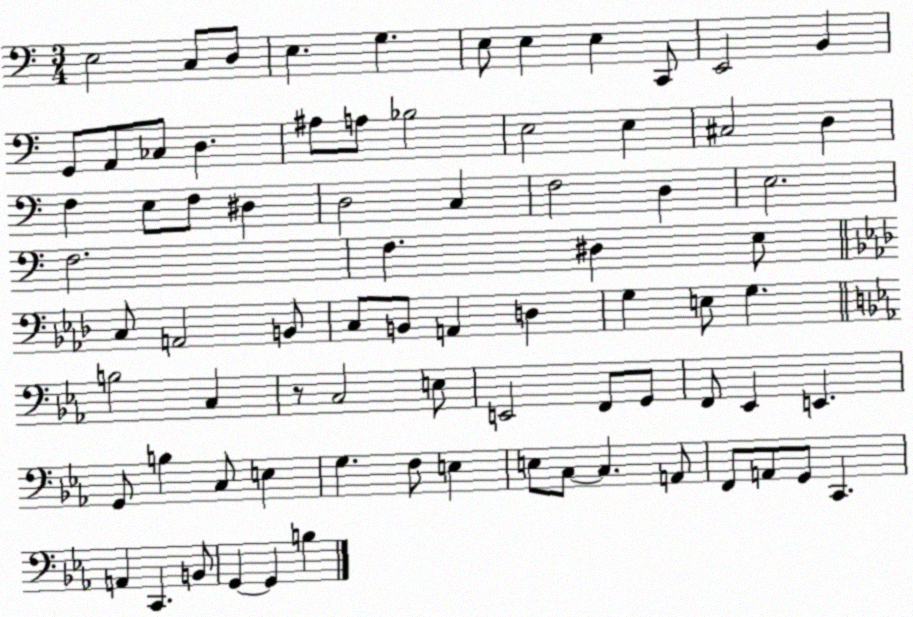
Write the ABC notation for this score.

X:1
T:
M:3/4
L:1/8
K:C clef=bass
E,4 C, D, | E,3 G,3 | E, E,2 E,2 C,, | E,,4 B,,2 |
G,, A,, _C, D,3 | ^A, =A, _B,4 | E,4 E,2 | ^C,4 D,2 |
F,2 E, F, ^D,2 | D,4 C,2 | F,4 D,2 | E,6 |
F,6 | F,3 ^D,2 E, ||
K:Ab clef=bass
C, =A,,4 =B,, | C, =B,, =A,,2 =D,2 | G,2 =E, G,3 ||
K:Eb clef=bass
=B,4 C,2 | z C,4 =E, | =E,,4 F,, G,, | F,, E,,2 =E,,3 |
G,, =B,2 C, =E,2 | G,3 F, =E,2 | =E, C,- C,3 =A,, | F,, =A,, G,, C,,3 |
=A,,2 C,,3 =B,, | G,,2- G,,2 =B,2 |]